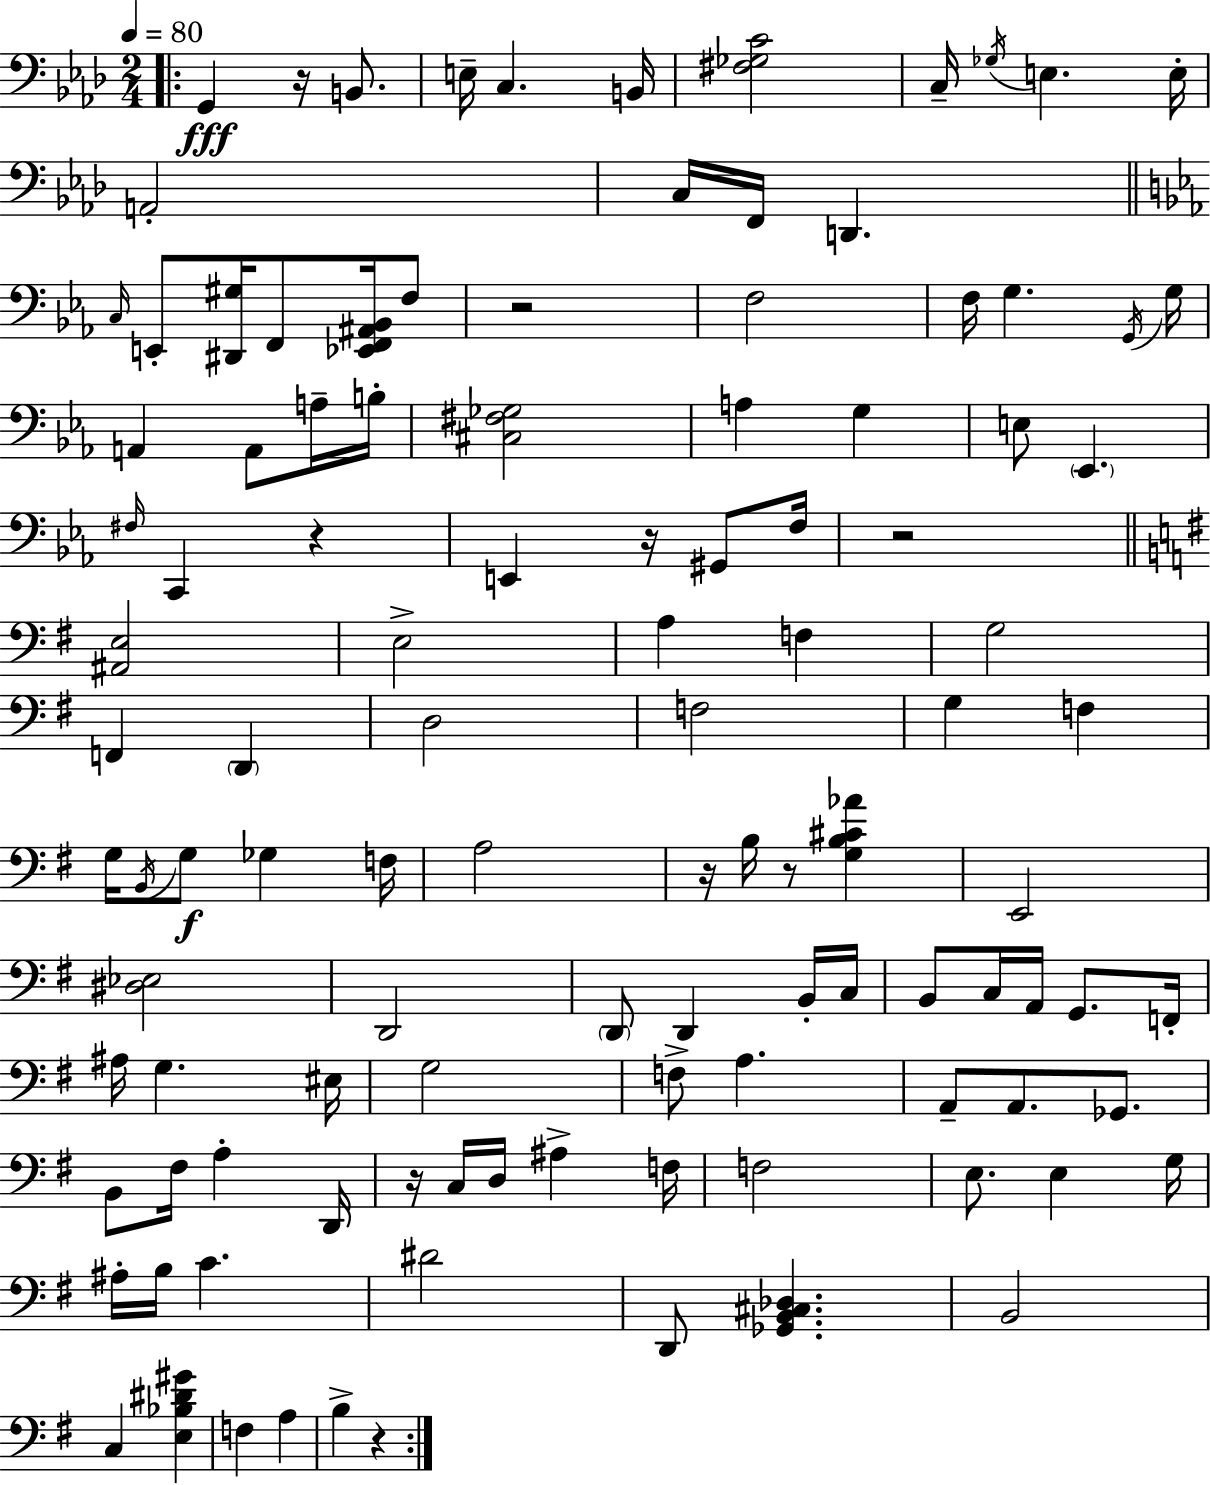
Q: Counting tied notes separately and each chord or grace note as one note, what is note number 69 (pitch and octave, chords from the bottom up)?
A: G2